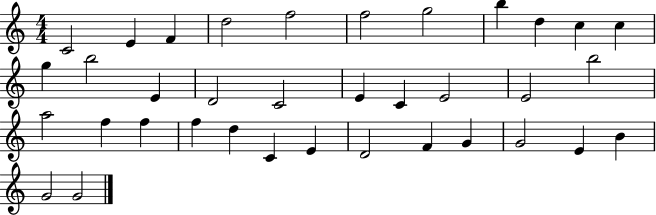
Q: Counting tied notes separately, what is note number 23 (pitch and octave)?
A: F5